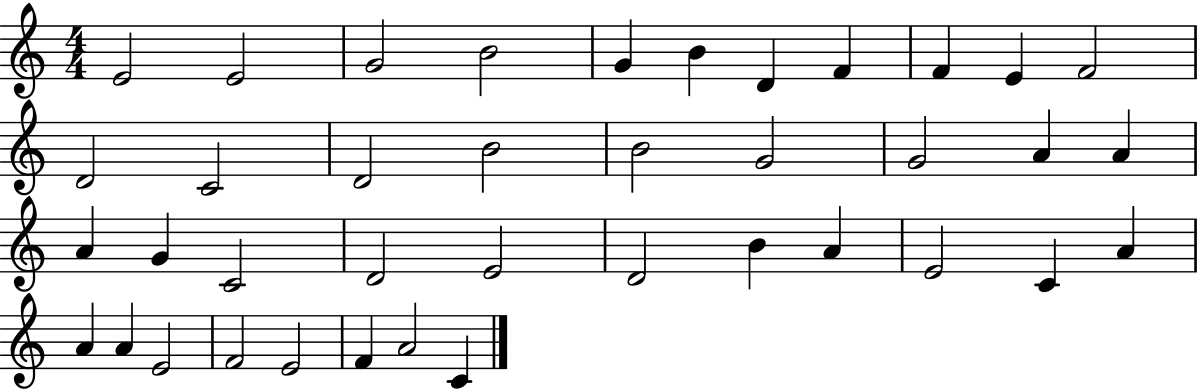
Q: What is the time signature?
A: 4/4